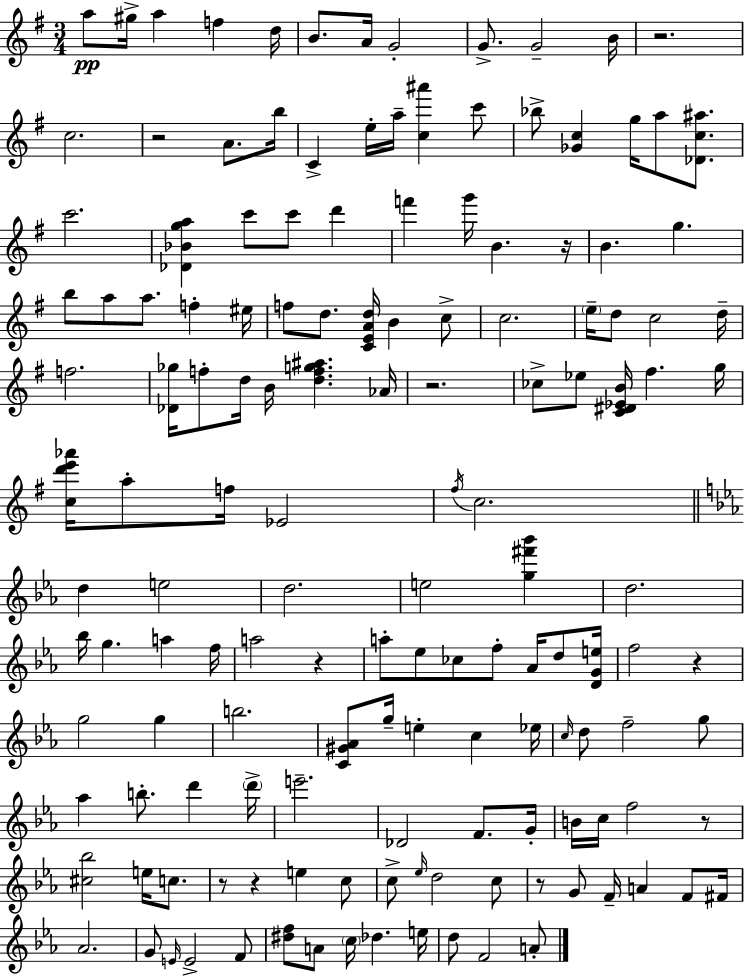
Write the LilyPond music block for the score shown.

{
  \clef treble
  \numericTimeSignature
  \time 3/4
  \key e \minor
  a''8\pp gis''16-> a''4 f''4 d''16 | b'8. a'16 g'2-. | g'8.-> g'2-- b'16 | r2. | \break c''2. | r2 a'8. b''16 | c'4-> e''16-. a''16-- <c'' ais'''>4 c'''8 | bes''8-> <ges' c''>4 g''16 a''8 <des' c'' ais''>8. | \break c'''2. | <des' bes' g'' a''>4 c'''8 c'''8 d'''4 | f'''4 g'''16 b'4. r16 | b'4. g''4. | \break b''8 a''8 a''8. f''4-. eis''16 | f''8 d''8. <c' e' a' d''>16 b'4 c''8-> | c''2. | \parenthesize e''16-- d''8 c''2 d''16-- | \break f''2. | <des' ges''>16 f''8-. d''16 b'16 <d'' f'' g'' ais''>4. aes'16 | r2. | ces''8-> ees''8 <c' dis' ees' b'>16 fis''4. g''16 | \break <c'' d''' e''' aes'''>16 a''8-. f''16 ees'2 | \acciaccatura { fis''16 } c''2. | \bar "||" \break \key ees \major d''4 e''2 | d''2. | e''2 <g'' fis''' bes'''>4 | d''2. | \break bes''16 g''4. a''4 f''16 | a''2 r4 | a''8-. ees''8 ces''8 f''8-. aes'16 d''8 <d' g' e''>16 | f''2 r4 | \break g''2 g''4 | b''2. | <c' gis' aes'>8 g''16-- e''4-. c''4 ees''16 | \grace { c''16 } d''8 f''2-- g''8 | \break aes''4 b''8.-. d'''4 \parenthesize d'''16-> | e'''2.-- | des'2 f'8. g'16-. | b'16 c''16 f''2 r8 | \break <cis'' bes''>2 e''16 c''8. | r8 r4 e''4 c''8 | c''8-> \grace { ees''16 } d''2 c''8 | r8 g'8 f'16-- a'4 f'8 fis'16 | \break aes'2. | g'8 \grace { e'16 } e'2-> f'8 | <dis'' f''>8 a'8 \parenthesize c''16 des''4. e''16 | d''8 f'2 a'8-. | \break \bar "|."
}